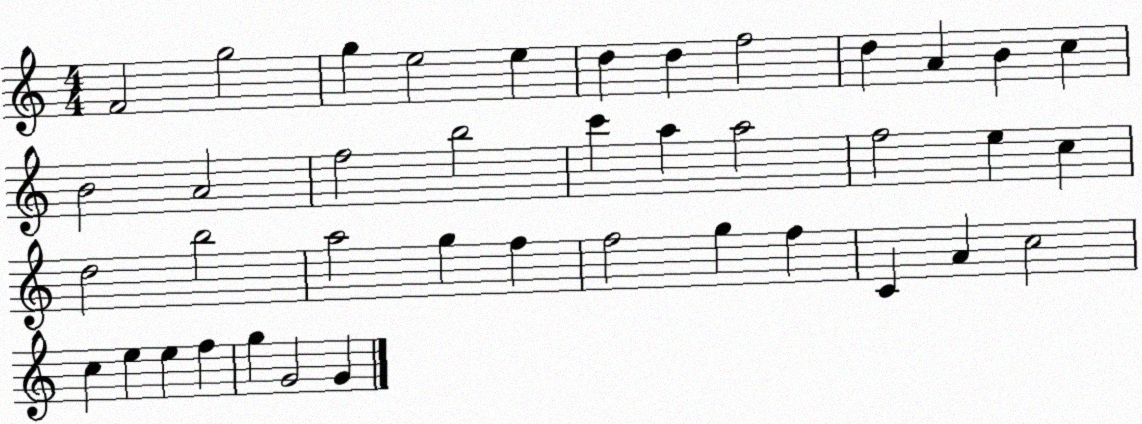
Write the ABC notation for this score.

X:1
T:
M:4/4
L:1/8
K:C
F4 g4 | g2 e4 e2 | d2 d2 f4 | d2 A2 B2 c2 |
B4 A4 | f4 b4 | c'2 a2 a4 | f4 e2 c2 |
d4 b4 | a4 g2 f2 | f4 g2 f2 | C2 A2 c4 |
c2 e2 e2 f2 | g2 G4 G2 |]